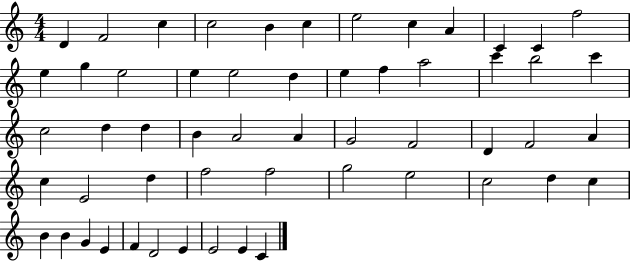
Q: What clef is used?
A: treble